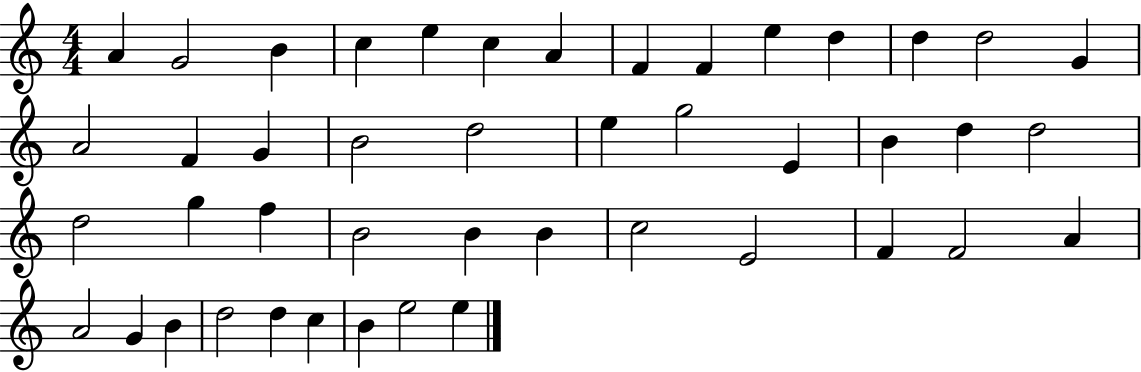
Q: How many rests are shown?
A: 0